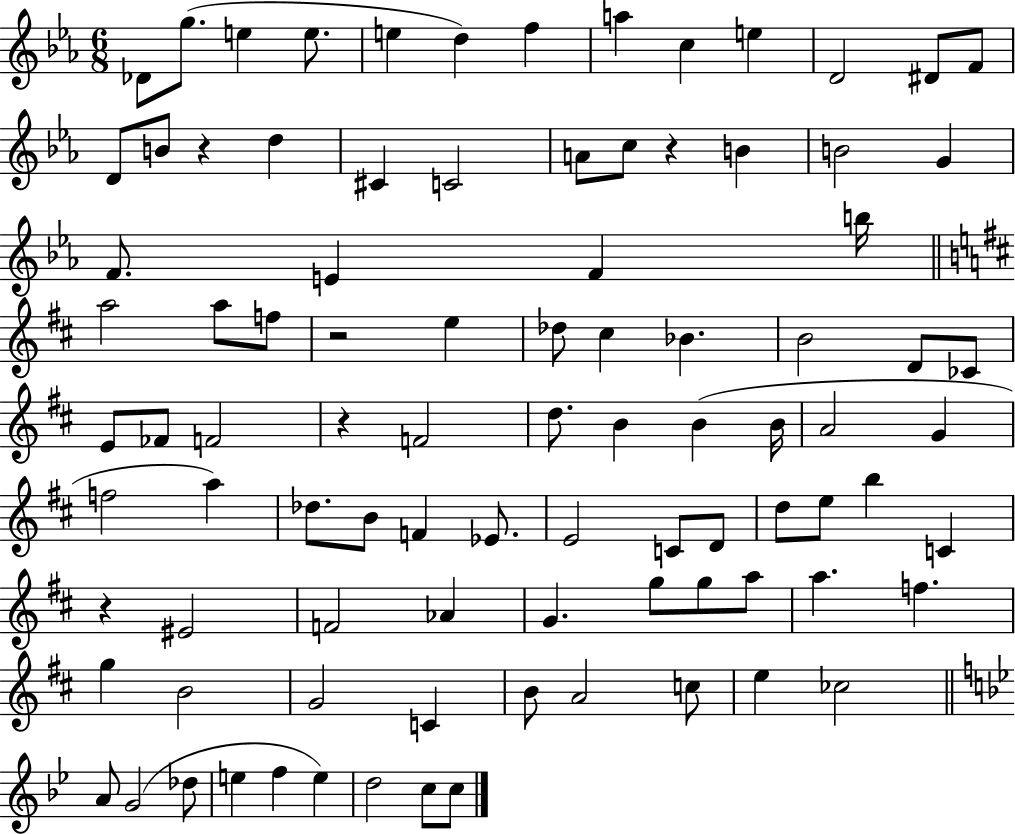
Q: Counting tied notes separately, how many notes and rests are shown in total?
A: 92